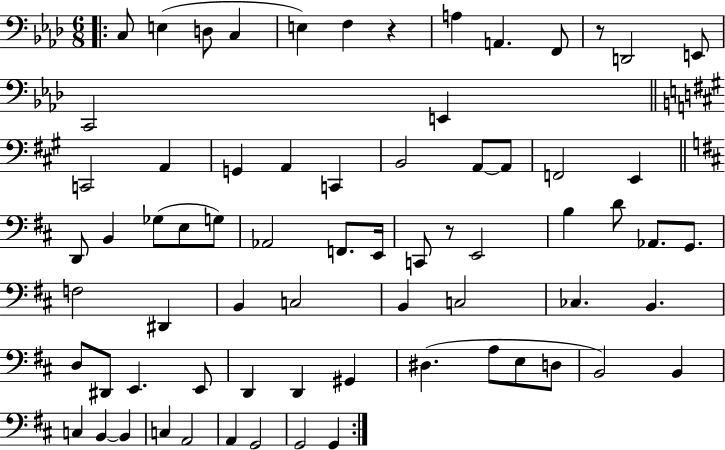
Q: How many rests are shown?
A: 3